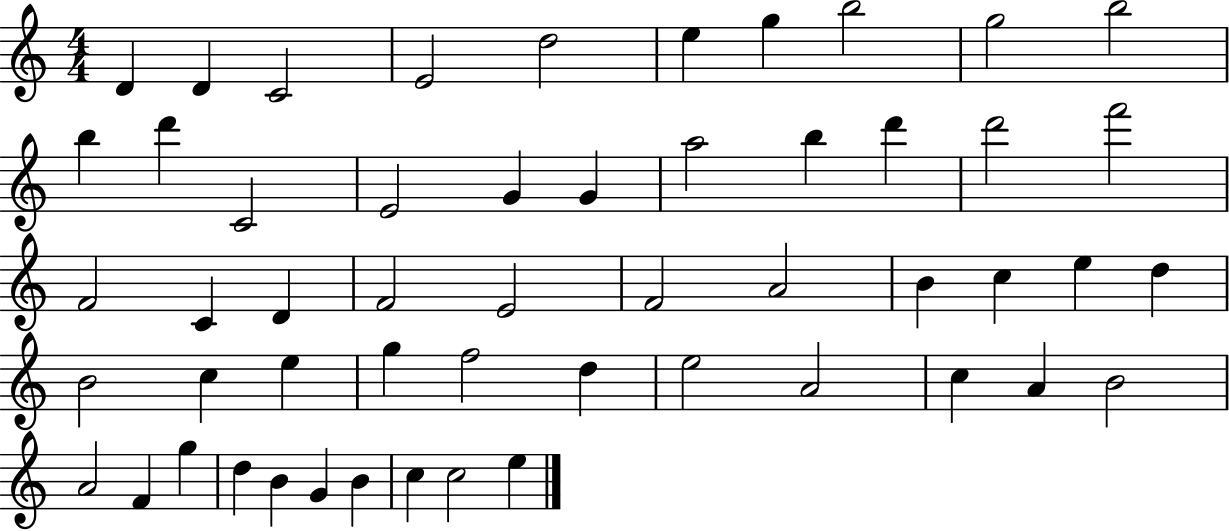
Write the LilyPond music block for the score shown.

{
  \clef treble
  \numericTimeSignature
  \time 4/4
  \key c \major
  d'4 d'4 c'2 | e'2 d''2 | e''4 g''4 b''2 | g''2 b''2 | \break b''4 d'''4 c'2 | e'2 g'4 g'4 | a''2 b''4 d'''4 | d'''2 f'''2 | \break f'2 c'4 d'4 | f'2 e'2 | f'2 a'2 | b'4 c''4 e''4 d''4 | \break b'2 c''4 e''4 | g''4 f''2 d''4 | e''2 a'2 | c''4 a'4 b'2 | \break a'2 f'4 g''4 | d''4 b'4 g'4 b'4 | c''4 c''2 e''4 | \bar "|."
}